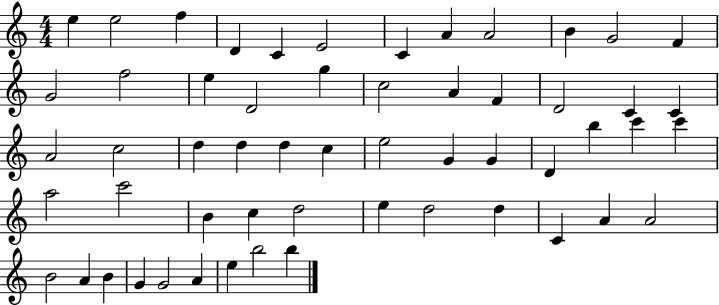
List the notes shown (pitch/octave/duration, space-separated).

E5/q E5/h F5/q D4/q C4/q E4/h C4/q A4/q A4/h B4/q G4/h F4/q G4/h F5/h E5/q D4/h G5/q C5/h A4/q F4/q D4/h C4/q C4/q A4/h C5/h D5/q D5/q D5/q C5/q E5/h G4/q G4/q D4/q B5/q C6/q C6/q A5/h C6/h B4/q C5/q D5/h E5/q D5/h D5/q C4/q A4/q A4/h B4/h A4/q B4/q G4/q G4/h A4/q E5/q B5/h B5/q